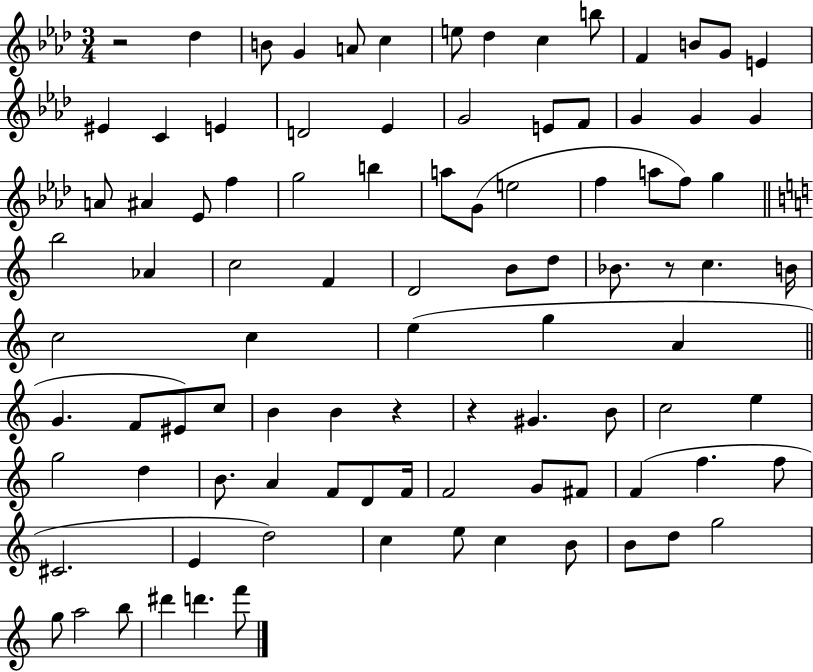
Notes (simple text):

R/h Db5/q B4/e G4/q A4/e C5/q E5/e Db5/q C5/q B5/e F4/q B4/e G4/e E4/q E#4/q C4/q E4/q D4/h Eb4/q G4/h E4/e F4/e G4/q G4/q G4/q A4/e A#4/q Eb4/e F5/q G5/h B5/q A5/e G4/e E5/h F5/q A5/e F5/e G5/q B5/h Ab4/q C5/h F4/q D4/h B4/e D5/e Bb4/e. R/e C5/q. B4/s C5/h C5/q E5/q G5/q A4/q G4/q. F4/e E#4/e C5/e B4/q B4/q R/q R/q G#4/q. B4/e C5/h E5/q G5/h D5/q B4/e. A4/q F4/e D4/e F4/s F4/h G4/e F#4/e F4/q F5/q. F5/e C#4/h. E4/q D5/h C5/q E5/e C5/q B4/e B4/e D5/e G5/h G5/e A5/h B5/e D#6/q D6/q. F6/e